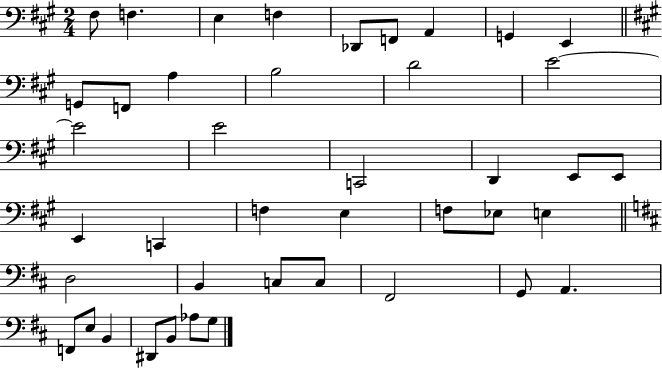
X:1
T:
M:2/4
L:1/8
K:A clef=bass
F, =F,3 | E,2 =F,2 | _D,, =F,, A,,2 | =G,,2 E,,2 ||
K:A clef=bass
=G,, =F,, A,2 | B,4 | D4 | E4- |
E4 | E4 | =C,,4 | D,,2 E,, E,, |
E,,2 =C,,2 | =F,2 E,2 | =F, _E, =E,2 ||
K:D clef=bass
D,4 | B,,2 =C, =C, | F,,4 | G,, A,,3 |
=F,, E, B,,2 | ^D,, B,, _A, G, |]